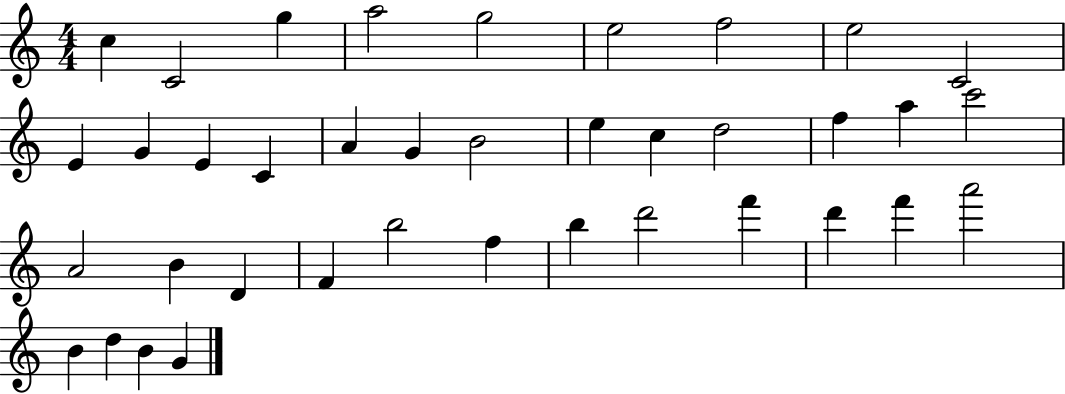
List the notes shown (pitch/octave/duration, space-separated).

C5/q C4/h G5/q A5/h G5/h E5/h F5/h E5/h C4/h E4/q G4/q E4/q C4/q A4/q G4/q B4/h E5/q C5/q D5/h F5/q A5/q C6/h A4/h B4/q D4/q F4/q B5/h F5/q B5/q D6/h F6/q D6/q F6/q A6/h B4/q D5/q B4/q G4/q